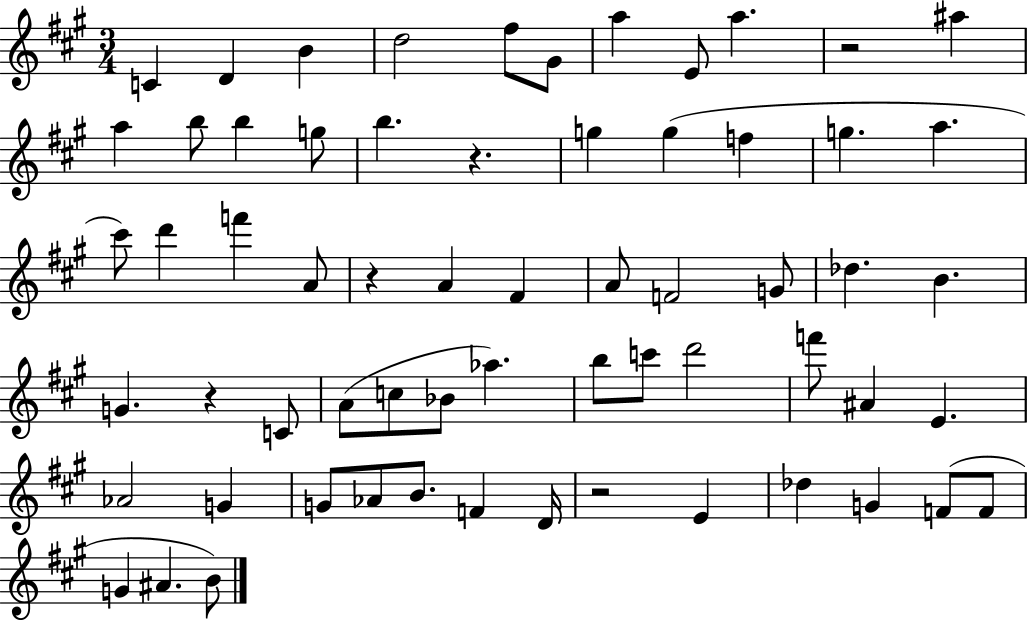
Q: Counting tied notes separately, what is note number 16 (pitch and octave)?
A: G5